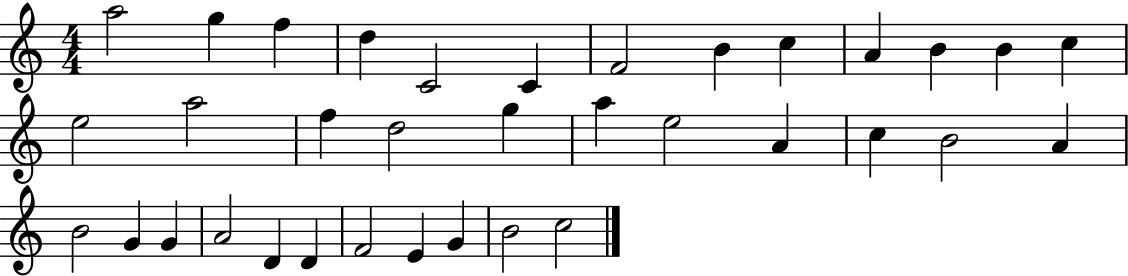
X:1
T:
M:4/4
L:1/8
K:C
a4 g2 f2 | d2 C4 C2 | F4 B2 c2 | A2 B2 B2 c2 |
e4 a4 | f2 d4 g2 | a2 e4 A2 | c2 B4 A2 |
B4 G2 G2 | A4 D2 D2 | F4 E2 G2 | B4 c4 |]